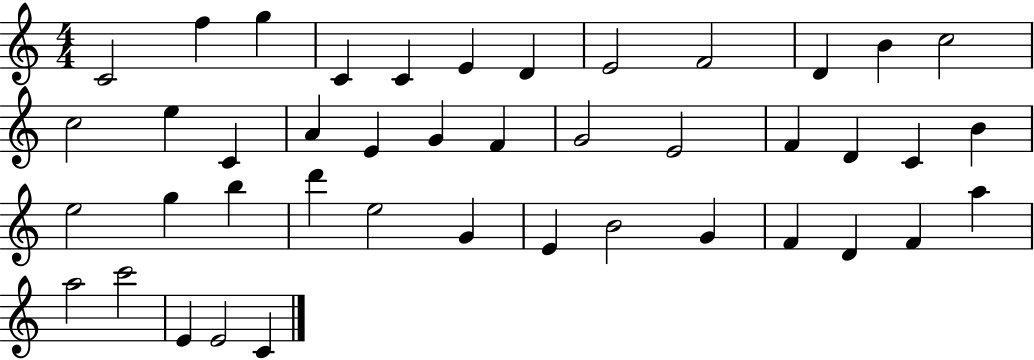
C4/h F5/q G5/q C4/q C4/q E4/q D4/q E4/h F4/h D4/q B4/q C5/h C5/h E5/q C4/q A4/q E4/q G4/q F4/q G4/h E4/h F4/q D4/q C4/q B4/q E5/h G5/q B5/q D6/q E5/h G4/q E4/q B4/h G4/q F4/q D4/q F4/q A5/q A5/h C6/h E4/q E4/h C4/q